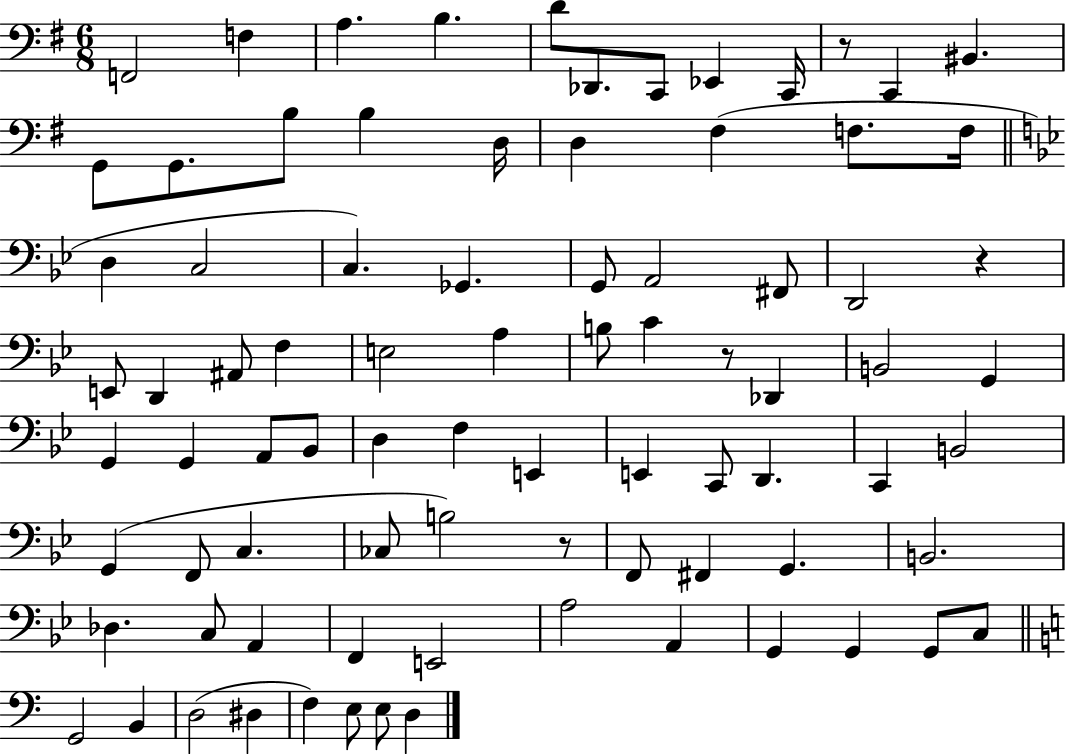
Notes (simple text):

F2/h F3/q A3/q. B3/q. D4/e Db2/e. C2/e Eb2/q C2/s R/e C2/q B#2/q. G2/e G2/e. B3/e B3/q D3/s D3/q F#3/q F3/e. F3/s D3/q C3/h C3/q. Gb2/q. G2/e A2/h F#2/e D2/h R/q E2/e D2/q A#2/e F3/q E3/h A3/q B3/e C4/q R/e Db2/q B2/h G2/q G2/q G2/q A2/e Bb2/e D3/q F3/q E2/q E2/q C2/e D2/q. C2/q B2/h G2/q F2/e C3/q. Cb3/e B3/h R/e F2/e F#2/q G2/q. B2/h. Db3/q. C3/e A2/q F2/q E2/h A3/h A2/q G2/q G2/q G2/e C3/e G2/h B2/q D3/h D#3/q F3/q E3/e E3/e D3/q